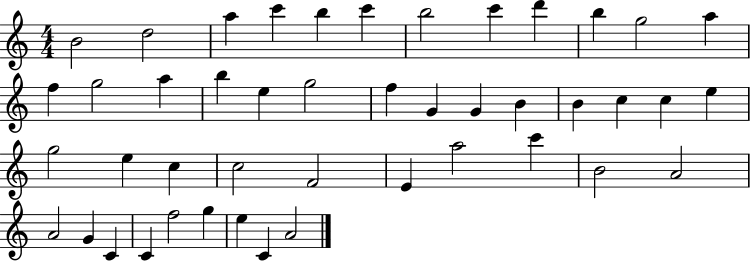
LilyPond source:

{
  \clef treble
  \numericTimeSignature
  \time 4/4
  \key c \major
  b'2 d''2 | a''4 c'''4 b''4 c'''4 | b''2 c'''4 d'''4 | b''4 g''2 a''4 | \break f''4 g''2 a''4 | b''4 e''4 g''2 | f''4 g'4 g'4 b'4 | b'4 c''4 c''4 e''4 | \break g''2 e''4 c''4 | c''2 f'2 | e'4 a''2 c'''4 | b'2 a'2 | \break a'2 g'4 c'4 | c'4 f''2 g''4 | e''4 c'4 a'2 | \bar "|."
}